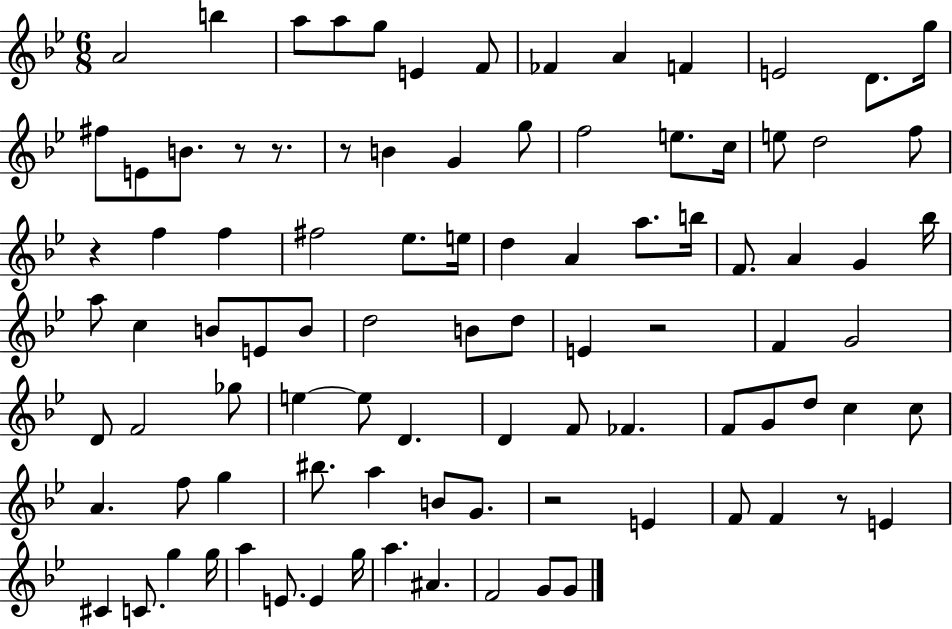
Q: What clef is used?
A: treble